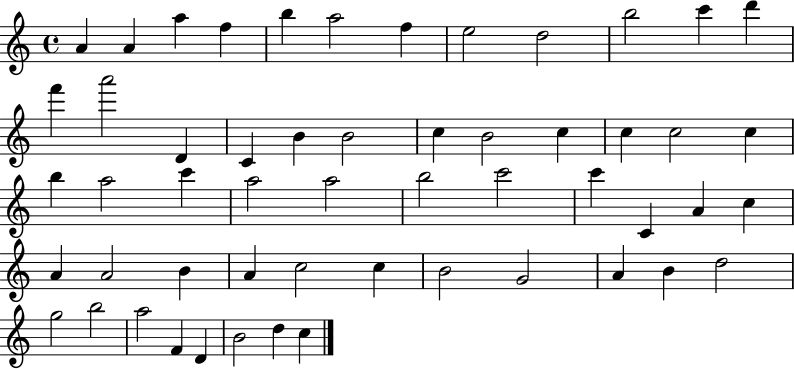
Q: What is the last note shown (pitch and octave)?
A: C5